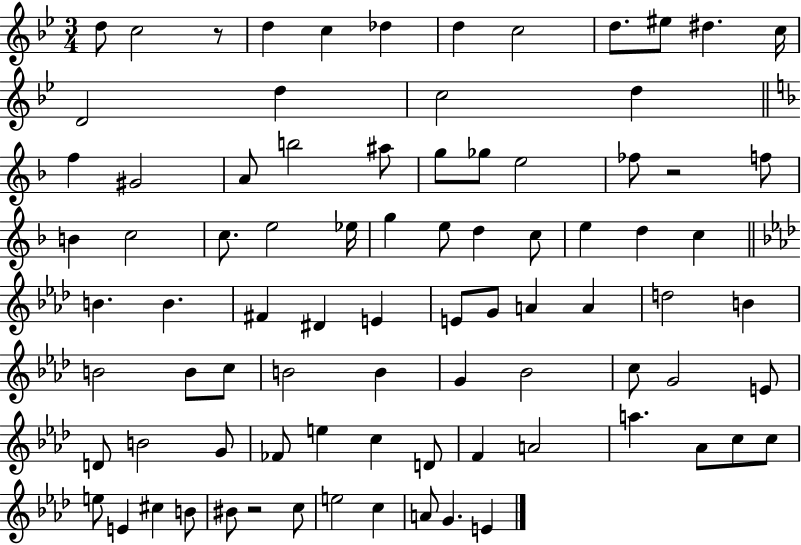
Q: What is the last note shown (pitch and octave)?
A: E4